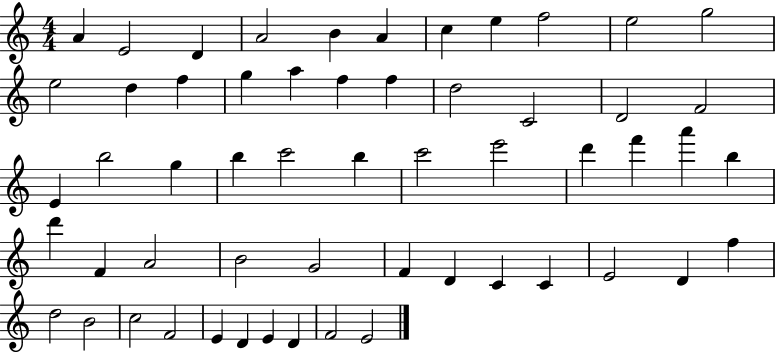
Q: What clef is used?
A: treble